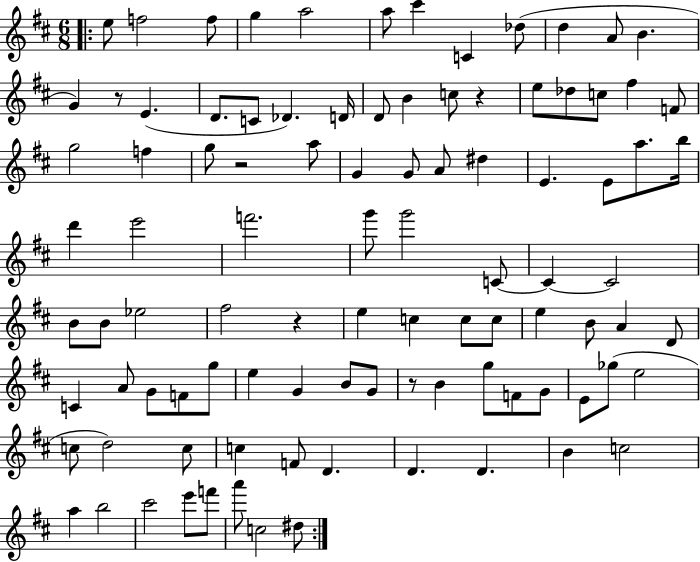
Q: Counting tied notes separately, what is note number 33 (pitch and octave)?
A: A4